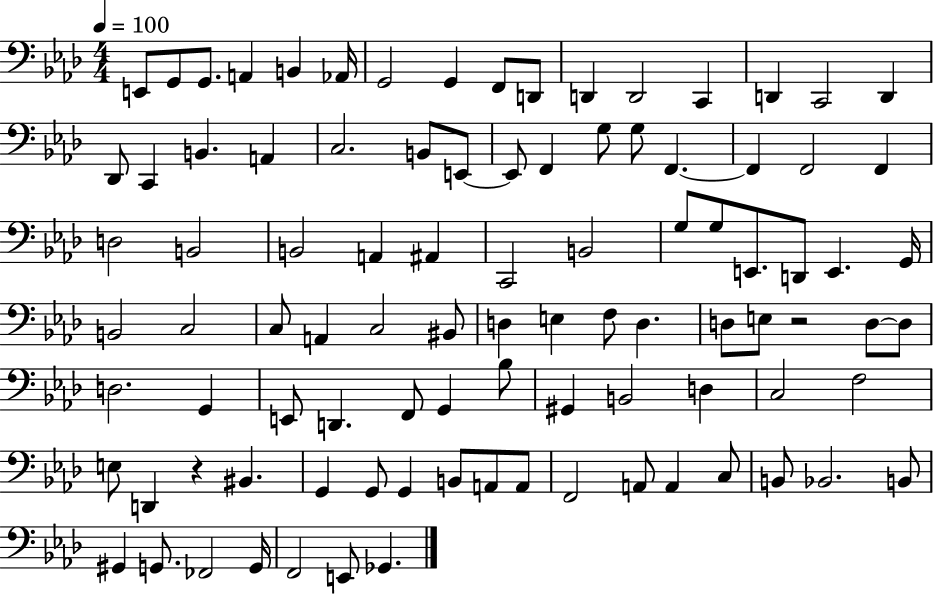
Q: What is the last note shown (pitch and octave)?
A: Gb2